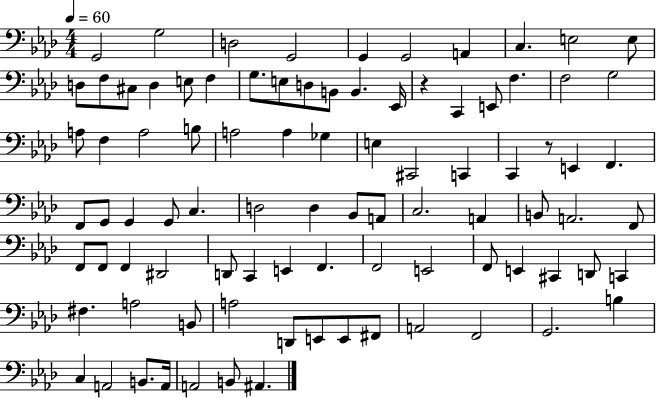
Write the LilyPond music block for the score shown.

{
  \clef bass
  \numericTimeSignature
  \time 4/4
  \key aes \major
  \tempo 4 = 60
  g,2 g2 | d2 g,2 | g,4 g,2 a,4 | c4. e2 e8 | \break d8 f8 cis8 d4 e8 f4 | g8. e8 d8 b,8 b,4. ees,16 | r4 c,4 e,8 f4. | f2 g2 | \break a8 f4 a2 b8 | a2 a4 ges4 | e4 cis,2 c,4 | c,4 r8 e,4 f,4. | \break f,8 g,8 g,4 g,8 c4. | d2 d4 bes,8 a,8 | c2. a,4 | b,8 a,2. f,8 | \break f,8 f,8 f,4 dis,2 | d,8 c,4 e,4 f,4. | f,2 e,2 | f,8 e,4 cis,4 d,8 c,4 | \break fis4. a2 b,8 | a2 d,8 e,8 e,8 fis,8 | a,2 f,2 | g,2. b4 | \break c4 a,2 b,8. a,16 | a,2 b,8 ais,4. | \bar "|."
}